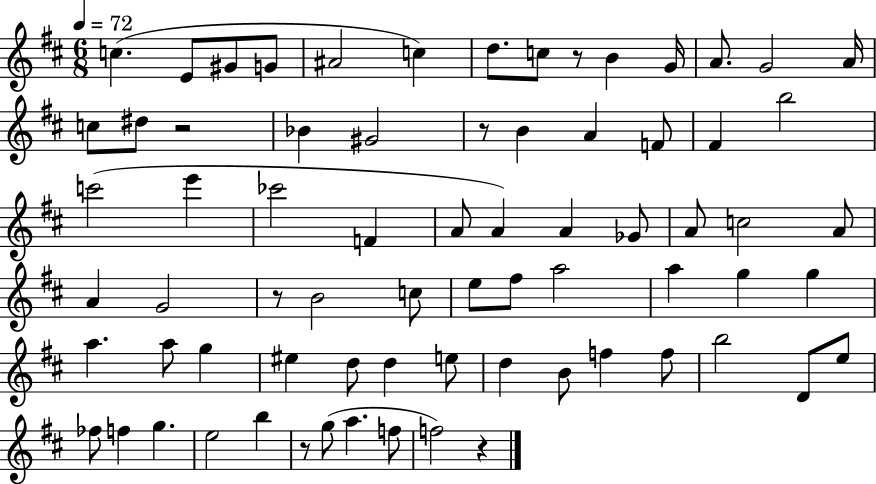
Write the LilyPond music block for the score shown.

{
  \clef treble
  \numericTimeSignature
  \time 6/8
  \key d \major
  \tempo 4 = 72
  c''4.( e'8 gis'8 g'8 | ais'2 c''4) | d''8. c''8 r8 b'4 g'16 | a'8. g'2 a'16 | \break c''8 dis''8 r2 | bes'4 gis'2 | r8 b'4 a'4 f'8 | fis'4 b''2 | \break c'''2( e'''4 | ces'''2 f'4 | a'8 a'4) a'4 ges'8 | a'8 c''2 a'8 | \break a'4 g'2 | r8 b'2 c''8 | e''8 fis''8 a''2 | a''4 g''4 g''4 | \break a''4. a''8 g''4 | eis''4 d''8 d''4 e''8 | d''4 b'8 f''4 f''8 | b''2 d'8 e''8 | \break fes''8 f''4 g''4. | e''2 b''4 | r8 g''8( a''4. f''8 | f''2) r4 | \break \bar "|."
}